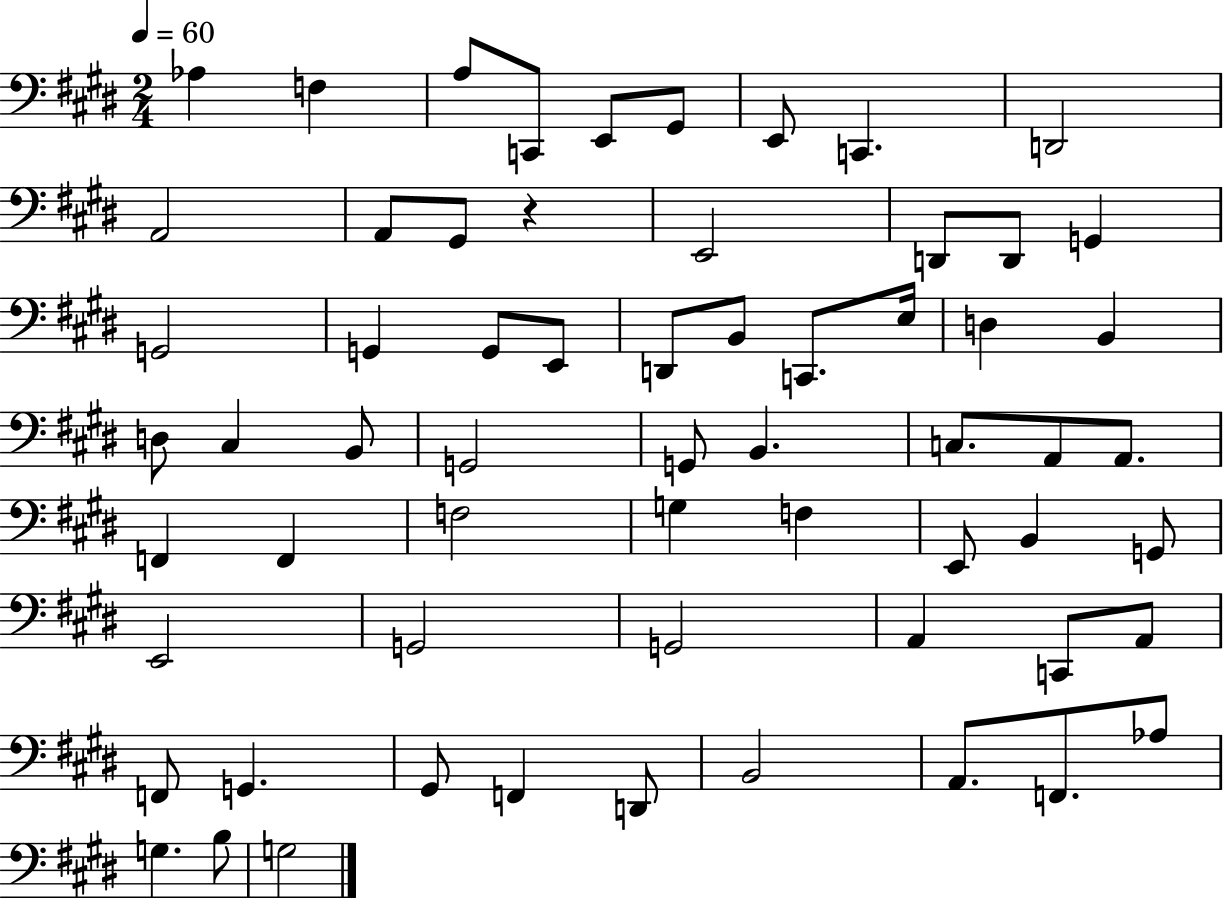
Ab3/q F3/q A3/e C2/e E2/e G#2/e E2/e C2/q. D2/h A2/h A2/e G#2/e R/q E2/h D2/e D2/e G2/q G2/h G2/q G2/e E2/e D2/e B2/e C2/e. E3/s D3/q B2/q D3/e C#3/q B2/e G2/h G2/e B2/q. C3/e. A2/e A2/e. F2/q F2/q F3/h G3/q F3/q E2/e B2/q G2/e E2/h G2/h G2/h A2/q C2/e A2/e F2/e G2/q. G#2/e F2/q D2/e B2/h A2/e. F2/e. Ab3/e G3/q. B3/e G3/h